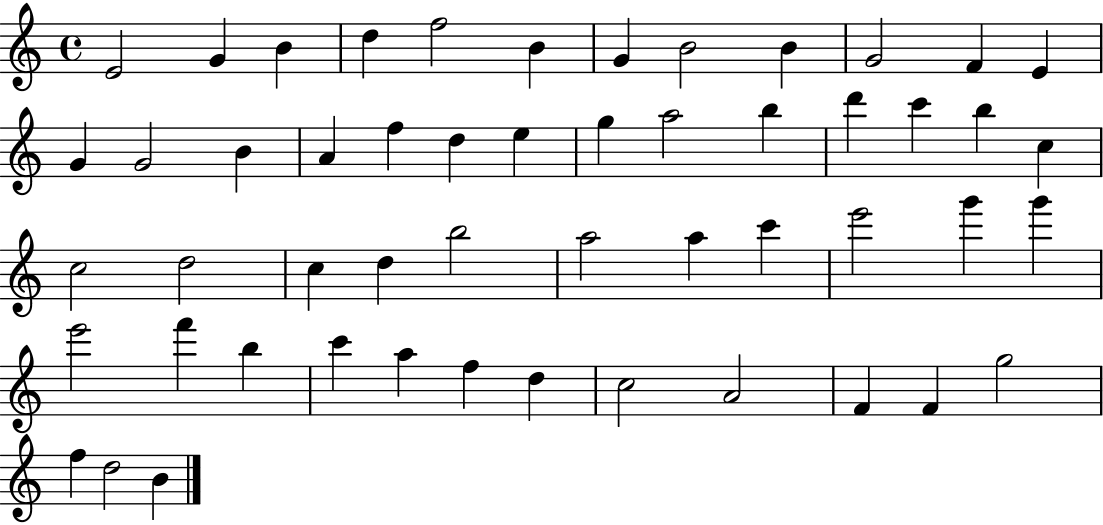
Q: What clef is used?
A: treble